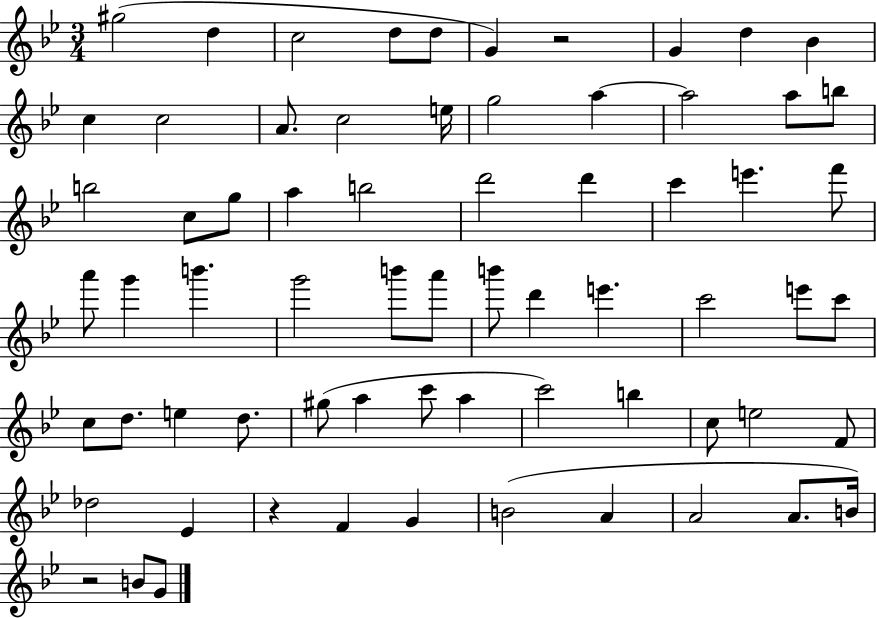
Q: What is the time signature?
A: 3/4